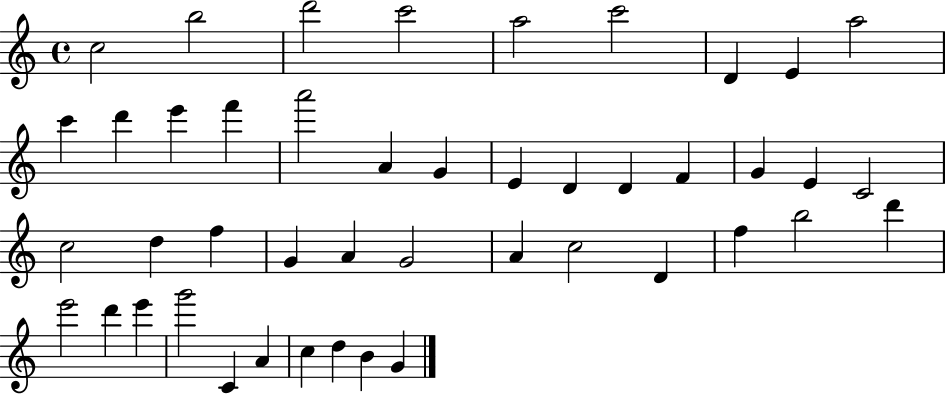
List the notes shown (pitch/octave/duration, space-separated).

C5/h B5/h D6/h C6/h A5/h C6/h D4/q E4/q A5/h C6/q D6/q E6/q F6/q A6/h A4/q G4/q E4/q D4/q D4/q F4/q G4/q E4/q C4/h C5/h D5/q F5/q G4/q A4/q G4/h A4/q C5/h D4/q F5/q B5/h D6/q E6/h D6/q E6/q G6/h C4/q A4/q C5/q D5/q B4/q G4/q